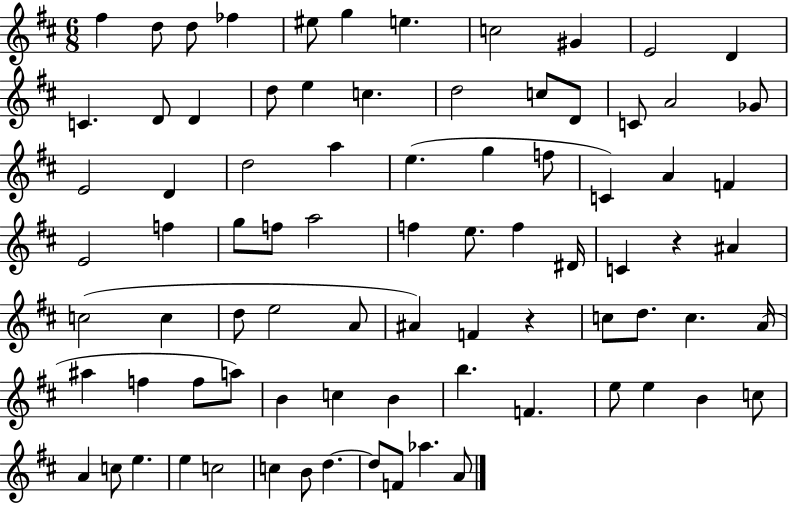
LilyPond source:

{
  \clef treble
  \numericTimeSignature
  \time 6/8
  \key d \major
  fis''4 d''8 d''8 fes''4 | eis''8 g''4 e''4. | c''2 gis'4 | e'2 d'4 | \break c'4. d'8 d'4 | d''8 e''4 c''4. | d''2 c''8 d'8 | c'8 a'2 ges'8 | \break e'2 d'4 | d''2 a''4 | e''4.( g''4 f''8 | c'4) a'4 f'4 | \break e'2 f''4 | g''8 f''8 a''2 | f''4 e''8. f''4 dis'16 | c'4 r4 ais'4 | \break c''2( c''4 | d''8 e''2 a'8 | ais'4) f'4 r4 | c''8 d''8. c''4. a'16( | \break ais''4 f''4 f''8 a''8) | b'4 c''4 b'4 | b''4. f'4. | e''8 e''4 b'4 c''8 | \break a'4 c''8 e''4. | e''4 c''2 | c''4 b'8 d''4.~ | d''8 f'8 aes''4. a'8 | \break \bar "|."
}